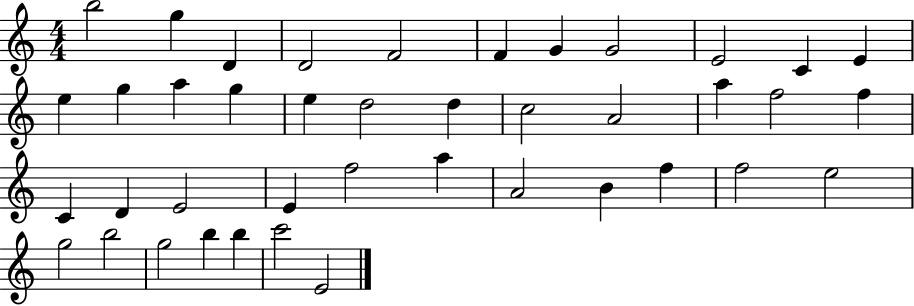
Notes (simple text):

B5/h G5/q D4/q D4/h F4/h F4/q G4/q G4/h E4/h C4/q E4/q E5/q G5/q A5/q G5/q E5/q D5/h D5/q C5/h A4/h A5/q F5/h F5/q C4/q D4/q E4/h E4/q F5/h A5/q A4/h B4/q F5/q F5/h E5/h G5/h B5/h G5/h B5/q B5/q C6/h E4/h